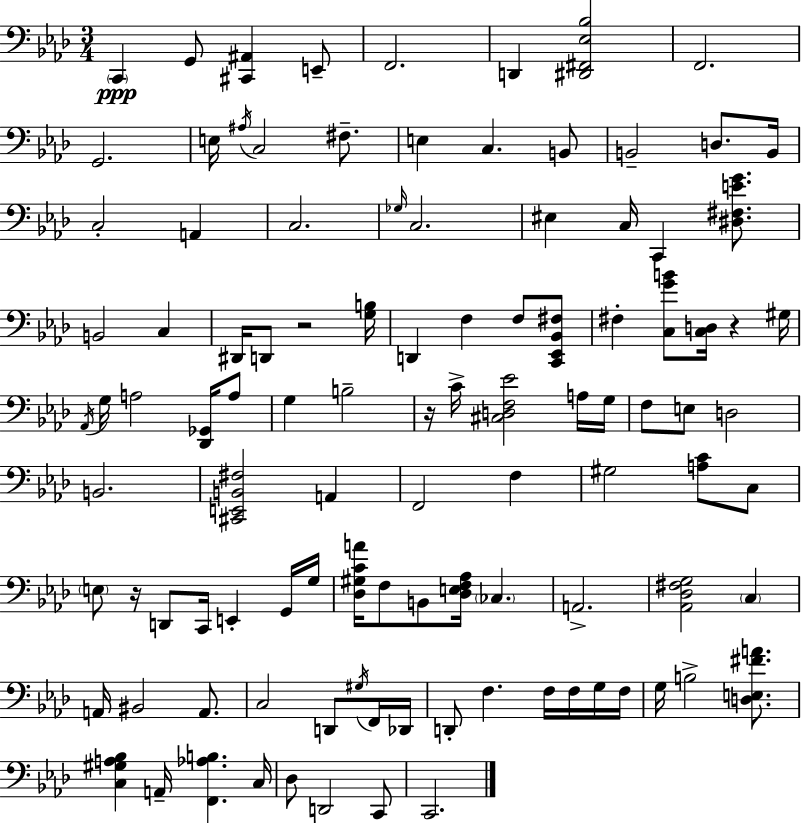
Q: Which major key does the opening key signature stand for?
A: Ab major